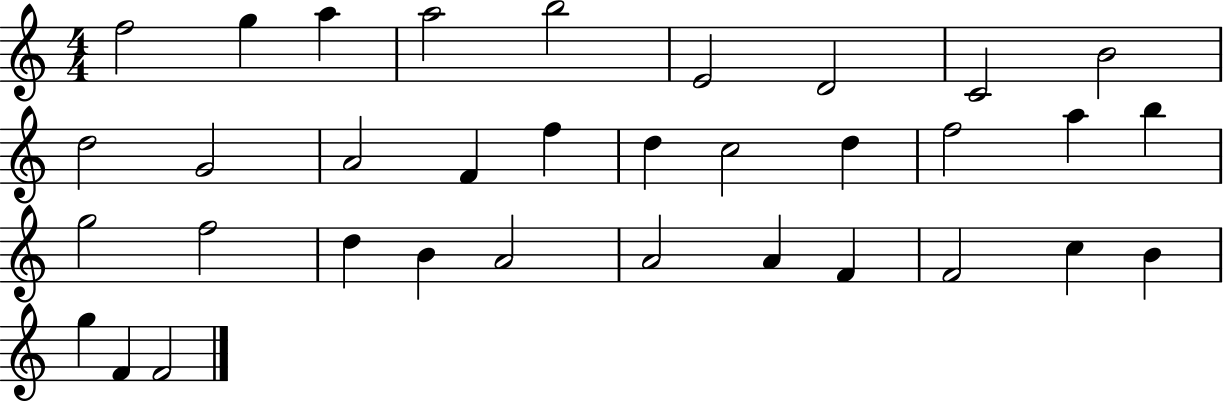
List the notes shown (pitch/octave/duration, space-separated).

F5/h G5/q A5/q A5/h B5/h E4/h D4/h C4/h B4/h D5/h G4/h A4/h F4/q F5/q D5/q C5/h D5/q F5/h A5/q B5/q G5/h F5/h D5/q B4/q A4/h A4/h A4/q F4/q F4/h C5/q B4/q G5/q F4/q F4/h